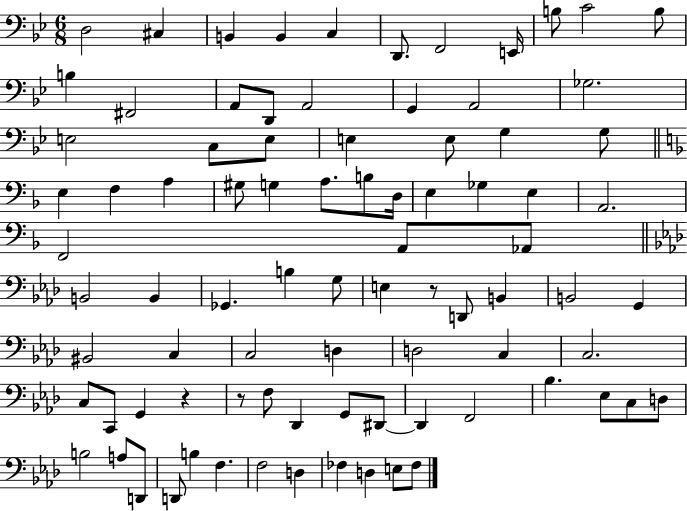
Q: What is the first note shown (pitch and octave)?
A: D3